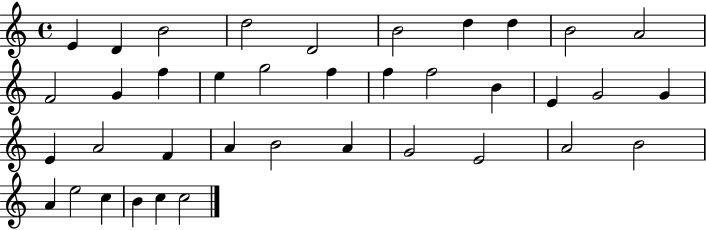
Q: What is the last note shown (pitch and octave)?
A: C5